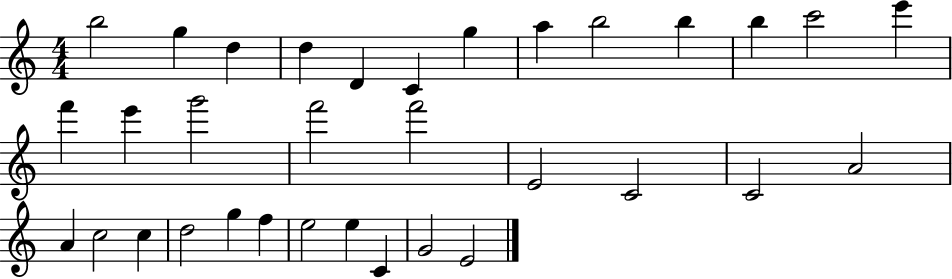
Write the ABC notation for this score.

X:1
T:
M:4/4
L:1/8
K:C
b4 g2 d2 | d2 D2 C2 g2 | a2 b4 b2 | b2 c'4 e'2 |
f'2 e'2 g'4 | f'4 f'4 | E4 C4 | C4 A4 |
A2 c4 c2 | d4 g2 f2 | e4 e2 C2 | G4 E4 |]